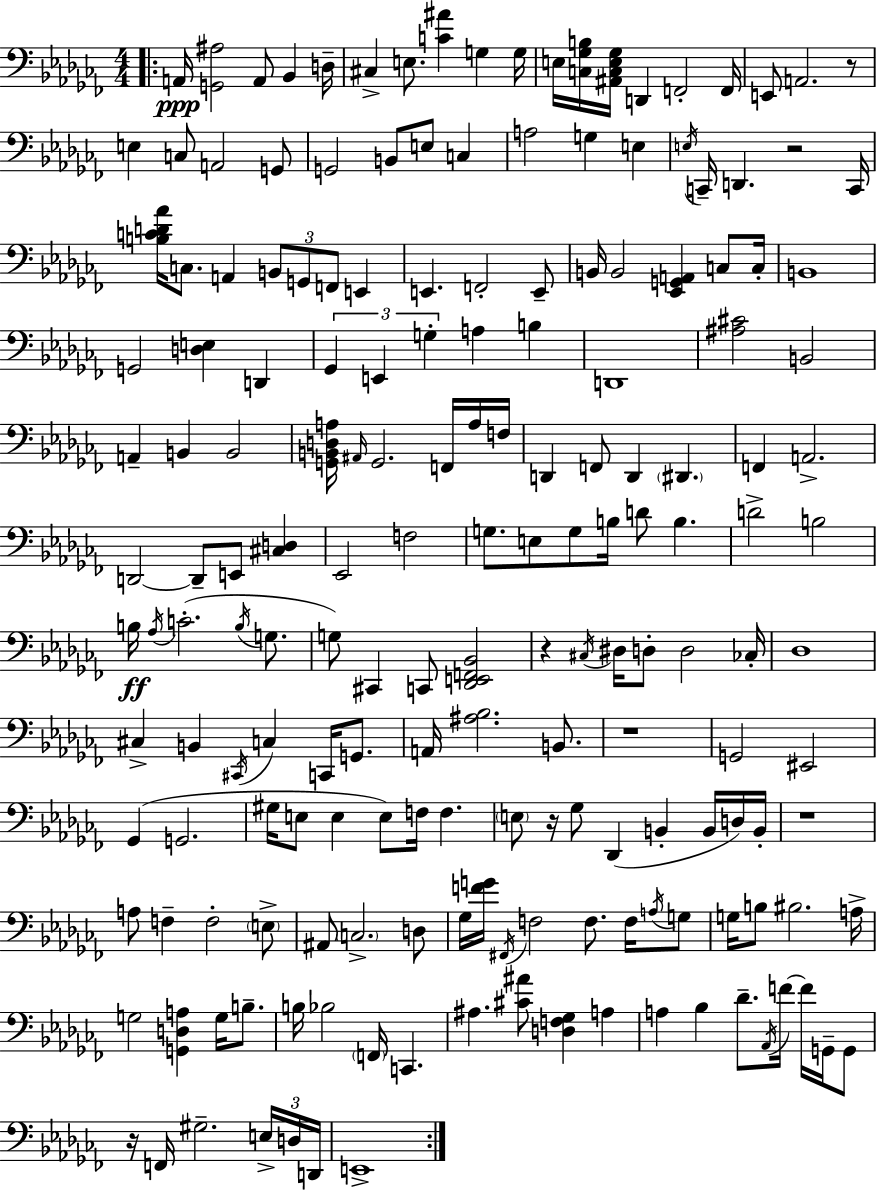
{
  \clef bass
  \numericTimeSignature
  \time 4/4
  \key aes \minor
  \repeat volta 2 { \bar ".|:" a,16\ppp <g, ais>2 a,8 bes,4 d16-- | cis4-> e8. <c' ais'>4 g4 g16 | e16 <c ges b>16 <ais, c e ges>16 d,4 f,2-. f,16 | e,8 a,2. r8 | \break e4 c8 a,2 g,8 | g,2 b,8 e8 c4 | a2 g4 e4 | \acciaccatura { e16 } c,16-- d,4. r2 c,16 | \break <b c' d' aes'>16 c8. a,4 \tuplet 3/2 { b,8 g,8 f,8 } e,4 | e,4. f,2-. e,8-- | b,16 b,2 <ees, g, a,>4 c8 c16-. | b,1 | \break g,2 <d e>4 d,4 | \tuplet 3/2 { ges,4 e,4 g4-. } a4 b4 | d,1 | <ais cis'>2 b,2 | \break a,4-- b,4 b,2 | <g, b, d a>16 \grace { ais,16 } g,2. f,16 a16 f16 | d,4 f,8 d,4 \parenthesize dis,4. | f,4 a,2.-> | \break d,2~ d,8-- e,8 <cis d>4 | ees,2 f2 | g8. e8 g8 b16 d'8 b4. | d'2-> b2 | \break b16\ff \acciaccatura { aes16 }( c'2.-. \acciaccatura { b16 } g8. | g8) cis,4 c,8 <des, e, f, bes,>2 | r4 \acciaccatura { cis16 } dis16 d8-. d2 ces16-. | des1 | \break cis4-> b,4 \acciaccatura { cis,16 } c4 c,16 g,8. | a,16 <ais bes>2. b,8. | r1 | g,2 eis,2 | \break ges,4( g,2. | gis16 e8 e4 e8) f16 f4. | \parenthesize e8 r16 ges8 des,4( b,4-. b,16 d16) b,16-. | r1 | \break a8 f4-- f2-. \parenthesize e8-> | ais,8 \parenthesize c2.-> d8 | ges16 <f' g'>16 \acciaccatura { fis,16 } f2 f8. f16 \acciaccatura { a16 } g8 | g16 b8 bis2. a16-> | \break g2 <g, d a>4 g16 b8.-- | b16 bes2 \parenthesize f,16 c,4. | ais4. <cis' ais'>8 <d f ges>4 a4 | a4 bes4 des'8.-- \acciaccatura { aes,16 } f'16~ f'16 g,16-- g,8 | \break r16 f,16 gis2.-- \tuplet 3/2 { e16-> d16 d,16 } | e,1-> | }
}